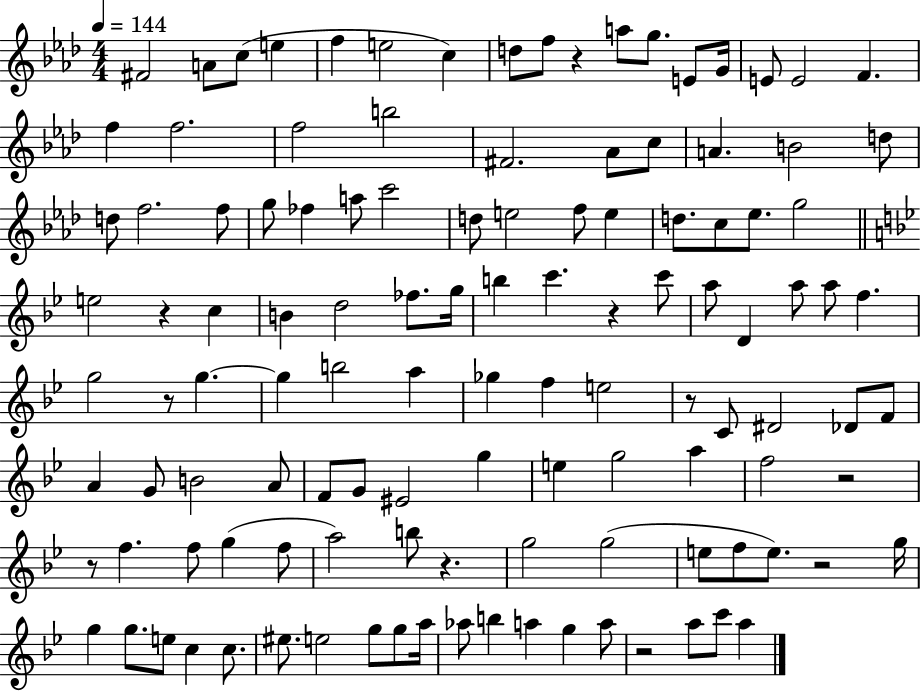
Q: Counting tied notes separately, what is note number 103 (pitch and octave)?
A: B5